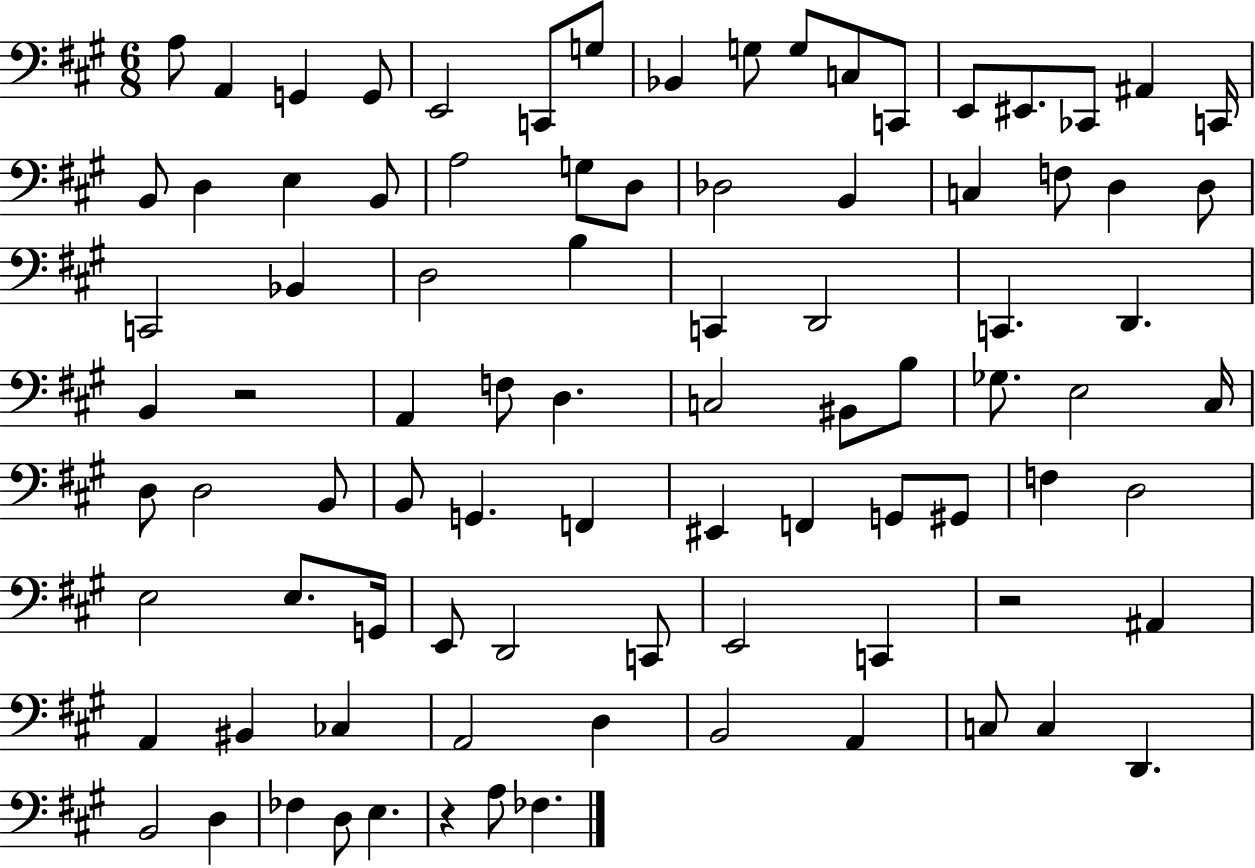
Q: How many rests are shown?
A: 3